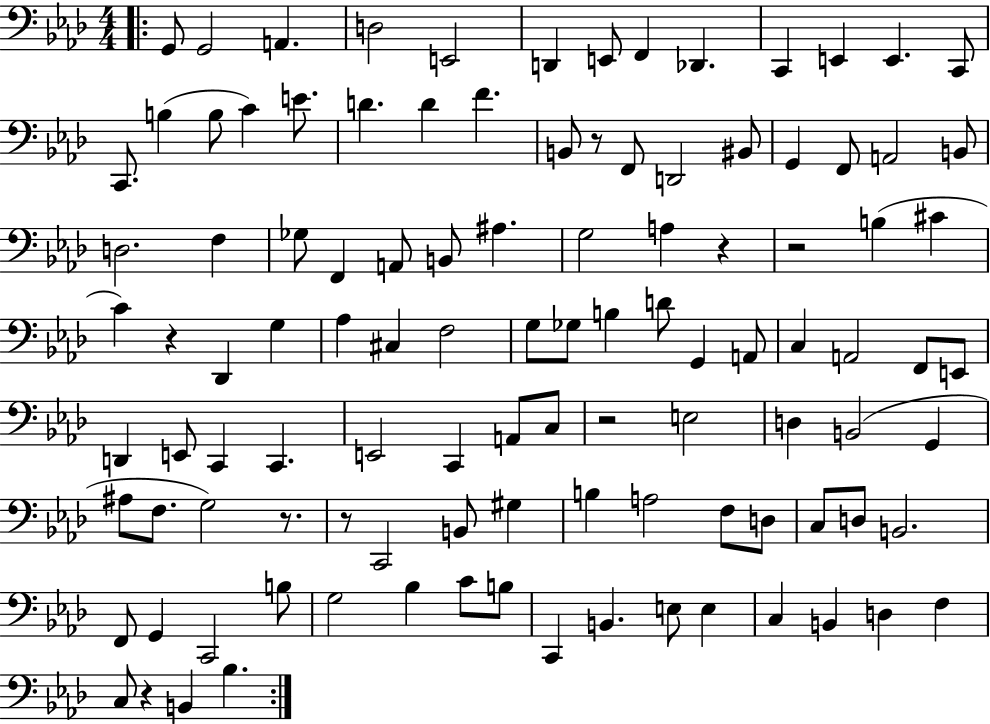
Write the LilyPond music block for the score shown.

{
  \clef bass
  \numericTimeSignature
  \time 4/4
  \key aes \major
  \repeat volta 2 { \bar ".|:" g,8 g,2 a,4. | d2 e,2 | d,4 e,8 f,4 des,4. | c,4 e,4 e,4. c,8 | \break c,8. b4( b8 c'4) e'8. | d'4. d'4 f'4. | b,8 r8 f,8 d,2 bis,8 | g,4 f,8 a,2 b,8 | \break d2. f4 | ges8 f,4 a,8 b,8 ais4. | g2 a4 r4 | r2 b4( cis'4 | \break c'4) r4 des,4 g4 | aes4 cis4 f2 | g8 ges8 b4 d'8 g,4 a,8 | c4 a,2 f,8 e,8 | \break d,4 e,8 c,4 c,4. | e,2 c,4 a,8 c8 | r2 e2 | d4 b,2( g,4 | \break ais8 f8. g2) r8. | r8 c,2 b,8 gis4 | b4 a2 f8 d8 | c8 d8 b,2. | \break f,8 g,4 c,2 b8 | g2 bes4 c'8 b8 | c,4 b,4. e8 e4 | c4 b,4 d4 f4 | \break c8 r4 b,4 bes4. | }
}